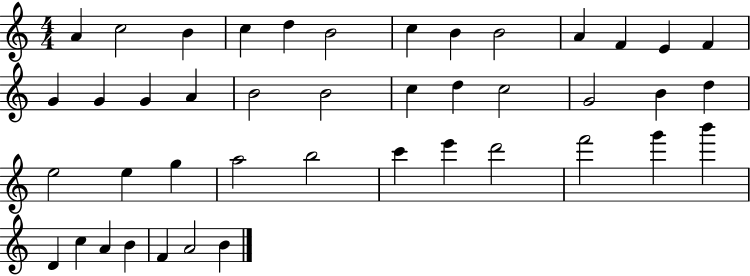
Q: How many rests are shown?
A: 0